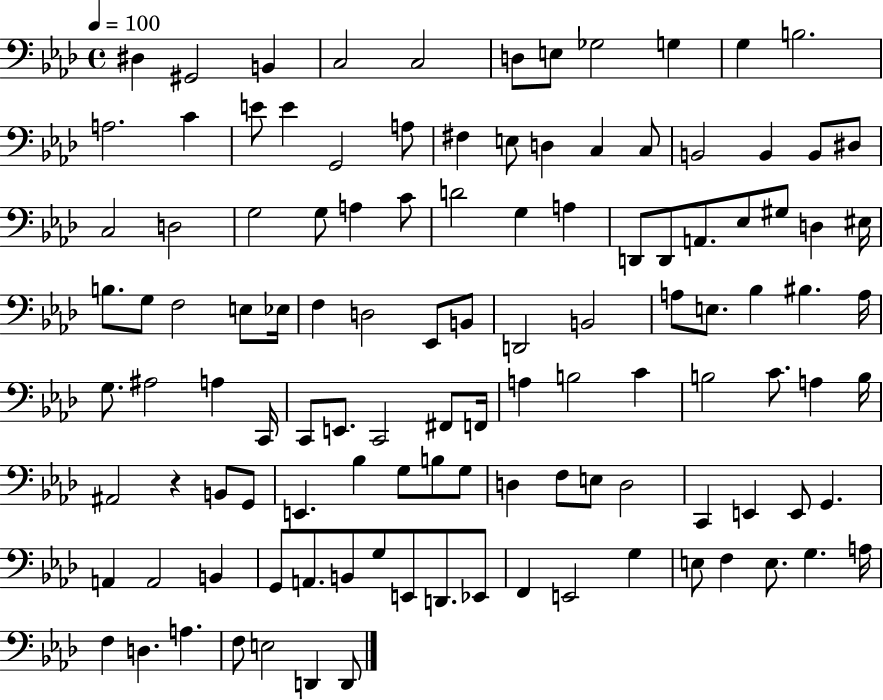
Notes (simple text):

D#3/q G#2/h B2/q C3/h C3/h D3/e E3/e Gb3/h G3/q G3/q B3/h. A3/h. C4/q E4/e E4/q G2/h A3/e F#3/q E3/e D3/q C3/q C3/e B2/h B2/q B2/e D#3/e C3/h D3/h G3/h G3/e A3/q C4/e D4/h G3/q A3/q D2/e D2/e A2/e. Eb3/e G#3/e D3/q E#3/s B3/e. G3/e F3/h E3/e Eb3/s F3/q D3/h Eb2/e B2/e D2/h B2/h A3/e E3/e. Bb3/q B#3/q. A3/s G3/e. A#3/h A3/q C2/s C2/e E2/e. C2/h F#2/e F2/s A3/q B3/h C4/q B3/h C4/e. A3/q B3/s A#2/h R/q B2/e G2/e E2/q. Bb3/q G3/e B3/e G3/e D3/q F3/e E3/e D3/h C2/q E2/q E2/e G2/q. A2/q A2/h B2/q G2/e A2/e. B2/e G3/e E2/e D2/e. Eb2/e F2/q E2/h G3/q E3/e F3/q E3/e. G3/q. A3/s F3/q D3/q. A3/q. F3/e E3/h D2/q D2/e